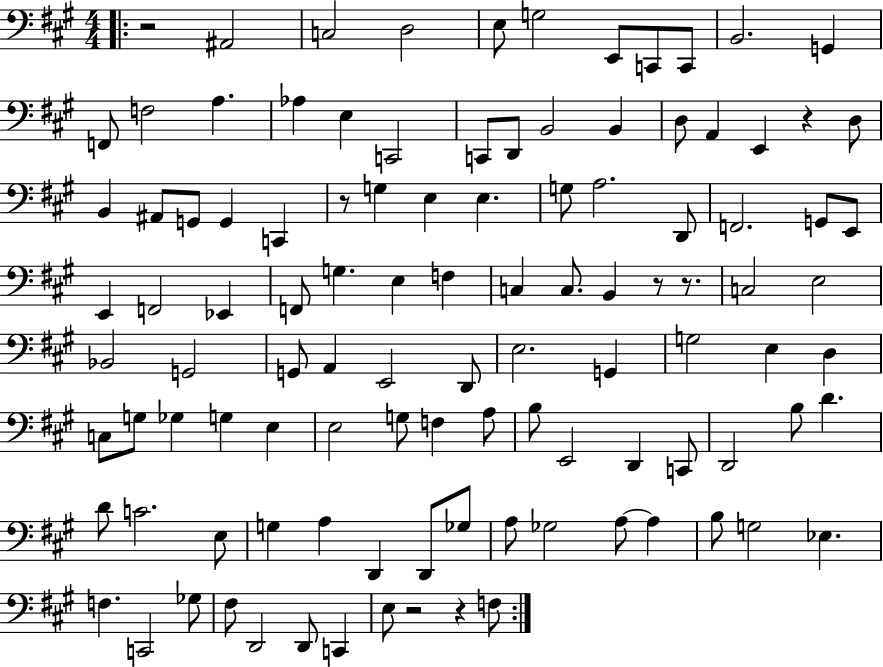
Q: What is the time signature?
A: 4/4